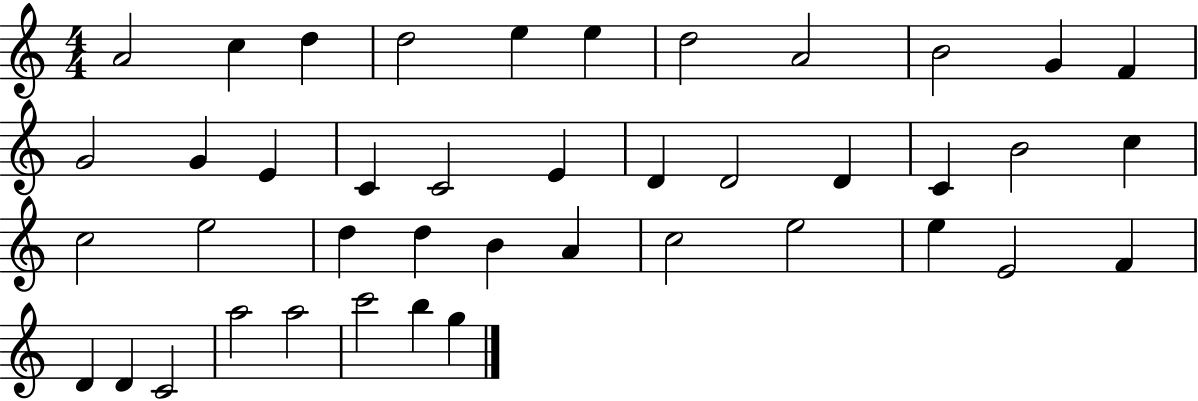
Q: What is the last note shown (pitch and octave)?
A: G5